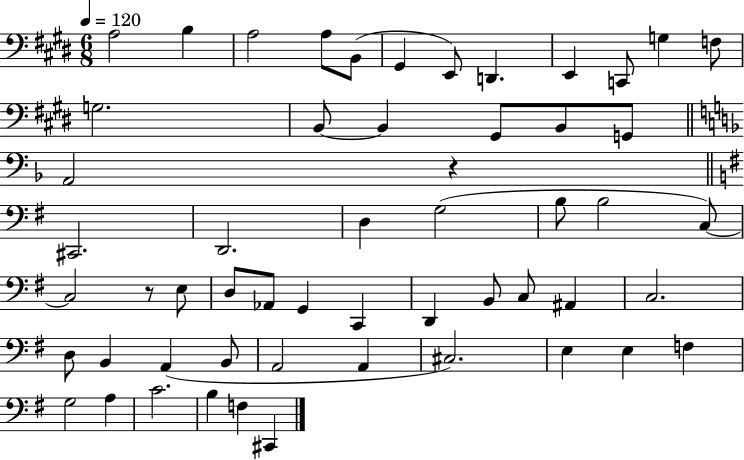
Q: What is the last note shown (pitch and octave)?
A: C#2